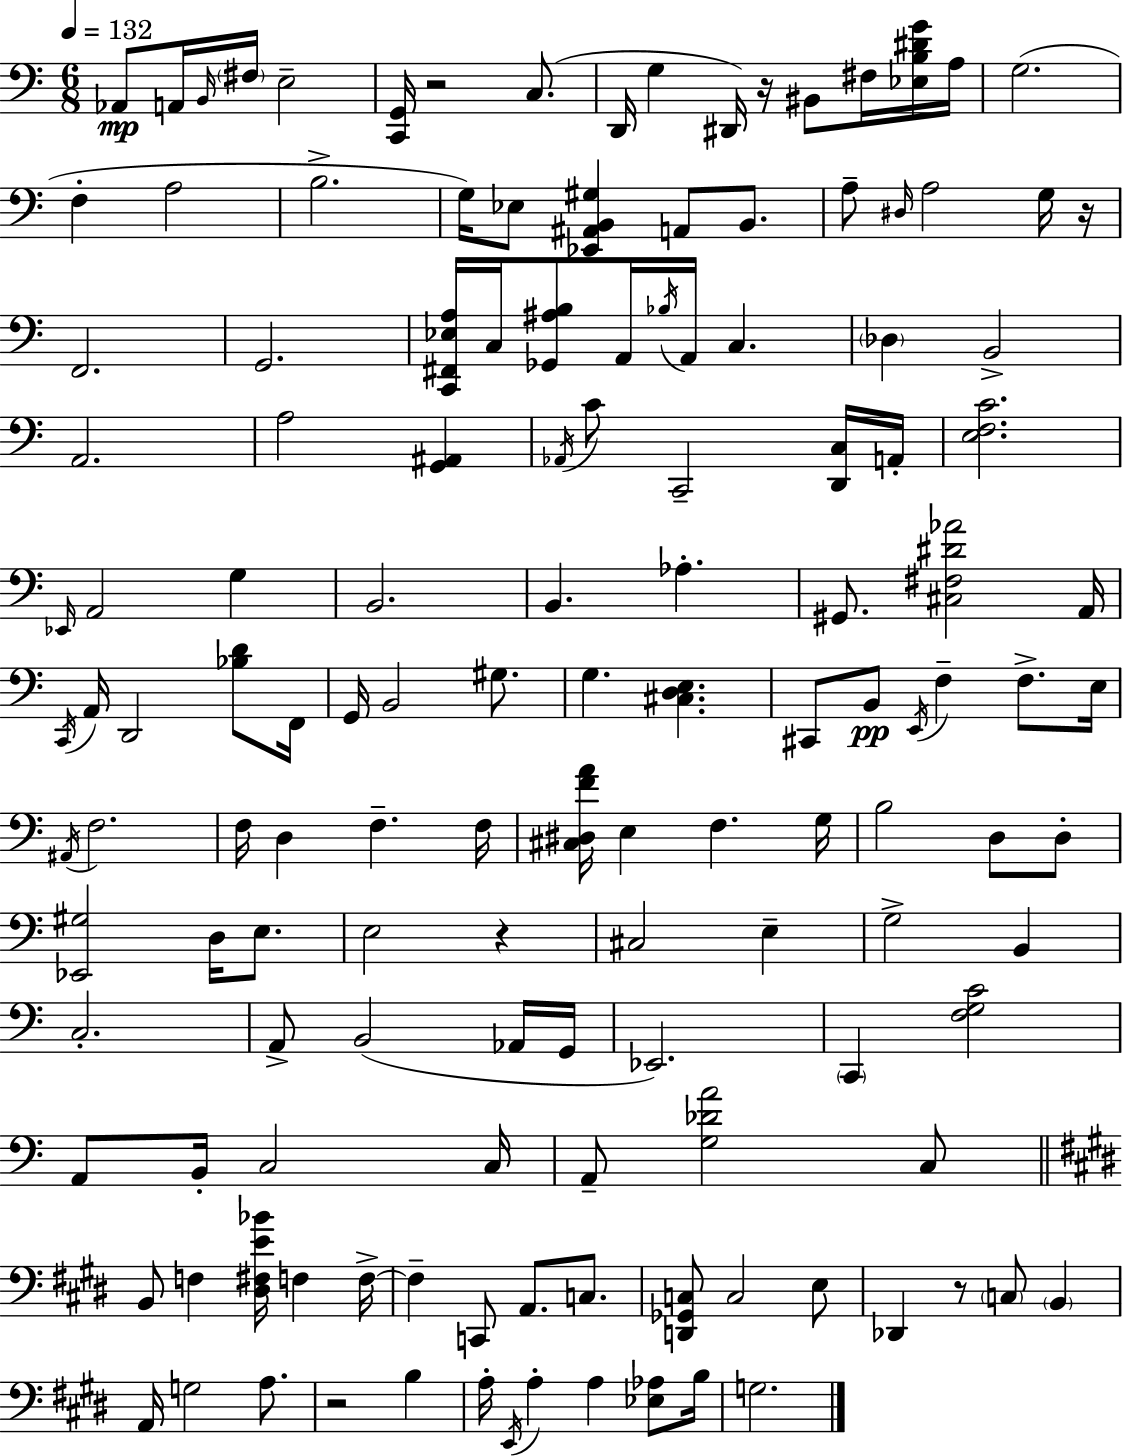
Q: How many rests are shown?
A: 6